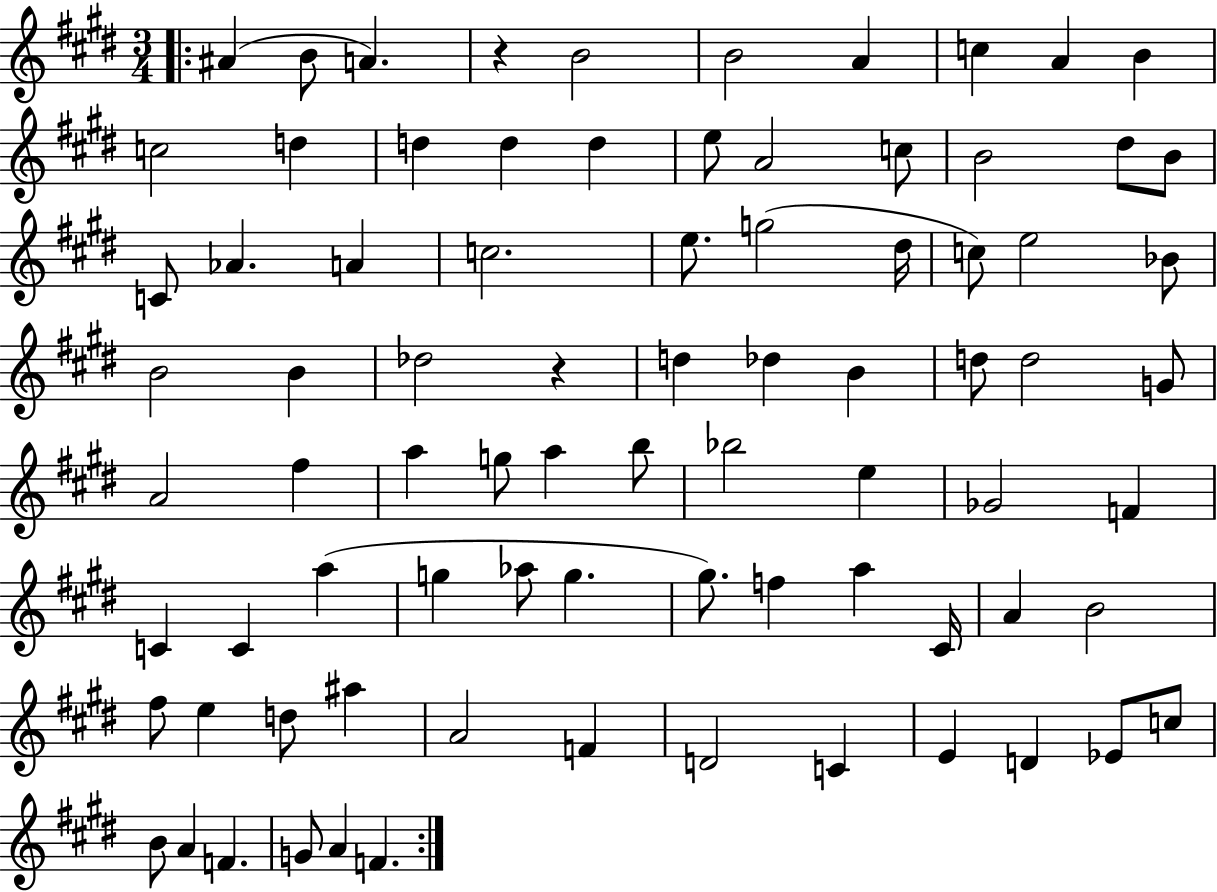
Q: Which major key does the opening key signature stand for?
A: E major